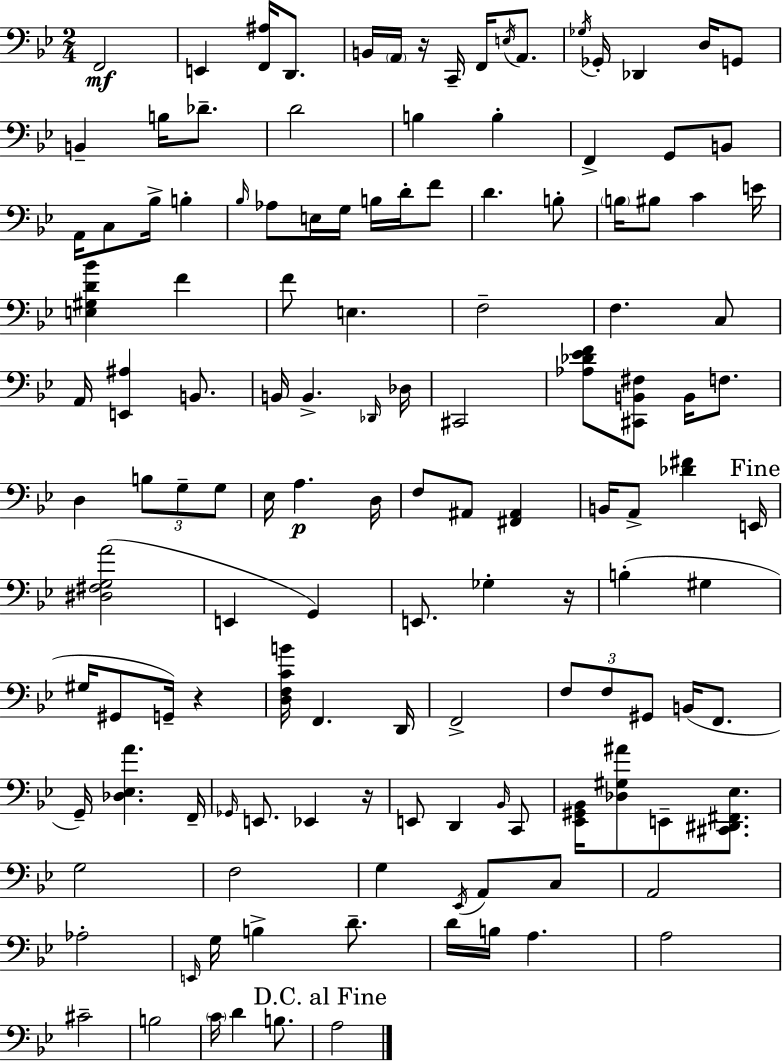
{
  \clef bass
  \numericTimeSignature
  \time 2/4
  \key g \minor
  f,2\mf | e,4 <f, ais>16 d,8. | b,16 \parenthesize a,16 r16 c,16-- f,16 \acciaccatura { e16 } a,8. | \acciaccatura { ges16 } ges,16-. des,4 d16 g,8 | \break b,4-- b16 des'8.-- | d'2 | b4 b4-. | f,4-> g,8 b,8 | \break a,16 c8 bes16-> b4-. | \grace { bes16 } aes8 e16 g16 b16 d'16-. f'8 | d'4. b8-. | \parenthesize b16 bis8 c'4 e'16 | \break <e gis d' bes'>4 f'4 | f'8 e4. | f2-- | f4. c8 | \break a,16 <e, ais>4 b,8. | b,16 b,4.-> \grace { des,16 } des16 | cis,2 | <aes des' ees' f'>8 <cis, b, fis>8 b,16 f8. | \break d4 \tuplet 3/2 { b8 g8-- g8 } | ees16 a4.\p d16 | f8 ais,8 <fis, ais,>4 | b,16 a,8-> <des' fis'>4 e,16 | \break \once \override Score.RehearsalMark.break-visibility = #begin-of-line-invisible \once \override Score.RehearsalMark.self-alignment-X = #RIGHT \mark "Fine" <dis fis g a'>2( | e,4 g,4) | e,8. ges4-. r16 | b4-.( gis4 | \break gis16 gis,8 g,16--) r4 | <d f c' b'>16 f,4. d,16 | f,2-> | \tuplet 3/2 { f8 f8 gis,8 } b,16( f,8. | \break g,16--) <des ees a'>4. f,16-- | \grace { ges,16 } e,8. ees,4 r16 | e,8 d,4 \grace { bes,16 } c,8 | <ees, gis, bes,>16 <des gis ais'>8 e,8-- <cis, dis, fis, ees>8. | \break g2 | f2 | g4 \acciaccatura { ees,16 } a,8 c8 | a,2 | \break aes2-. | \grace { e,16 } g16 b4-> d'8.-- | d'16 b16 a4. | a2 | \break cis'2-- | b2 | \parenthesize c'16 d'4 b8. | a2 | \break \once \override Score.RehearsalMark.break-visibility = #begin-of-line-invisible \once \override Score.RehearsalMark.self-alignment-X = #RIGHT \mark "D.C. al Fine" \bar "|."
}